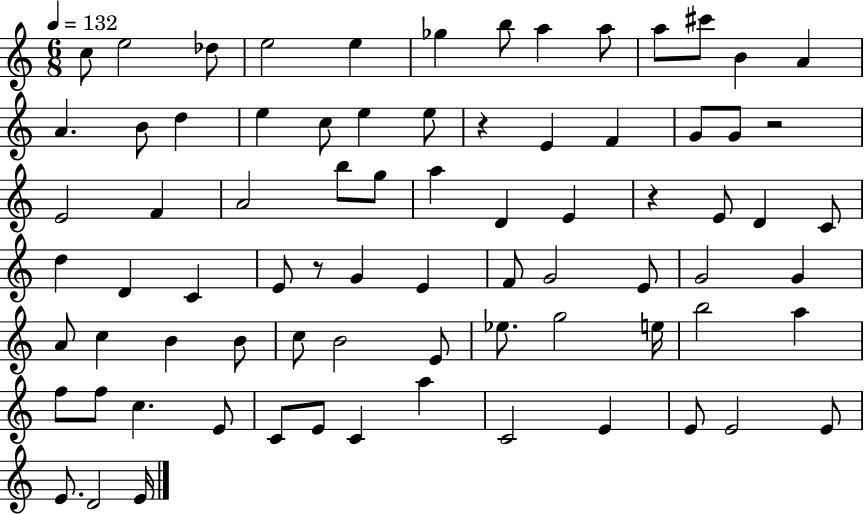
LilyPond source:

{
  \clef treble
  \numericTimeSignature
  \time 6/8
  \key c \major
  \tempo 4 = 132
  c''8 e''2 des''8 | e''2 e''4 | ges''4 b''8 a''4 a''8 | a''8 cis'''8 b'4 a'4 | \break a'4. b'8 d''4 | e''4 c''8 e''4 e''8 | r4 e'4 f'4 | g'8 g'8 r2 | \break e'2 f'4 | a'2 b''8 g''8 | a''4 d'4 e'4 | r4 e'8 d'4 c'8 | \break d''4 d'4 c'4 | e'8 r8 g'4 e'4 | f'8 g'2 e'8 | g'2 g'4 | \break a'8 c''4 b'4 b'8 | c''8 b'2 e'8 | ees''8. g''2 e''16 | b''2 a''4 | \break f''8 f''8 c''4. e'8 | c'8 e'8 c'4 a''4 | c'2 e'4 | e'8 e'2 e'8 | \break e'8. d'2 e'16 | \bar "|."
}